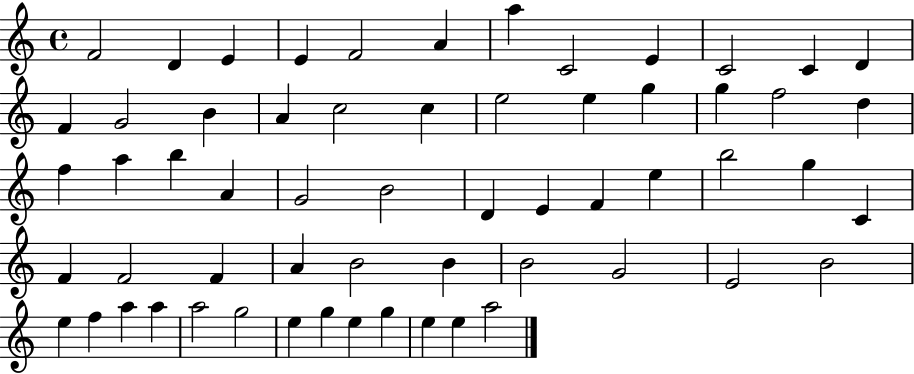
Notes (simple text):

F4/h D4/q E4/q E4/q F4/h A4/q A5/q C4/h E4/q C4/h C4/q D4/q F4/q G4/h B4/q A4/q C5/h C5/q E5/h E5/q G5/q G5/q F5/h D5/q F5/q A5/q B5/q A4/q G4/h B4/h D4/q E4/q F4/q E5/q B5/h G5/q C4/q F4/q F4/h F4/q A4/q B4/h B4/q B4/h G4/h E4/h B4/h E5/q F5/q A5/q A5/q A5/h G5/h E5/q G5/q E5/q G5/q E5/q E5/q A5/h